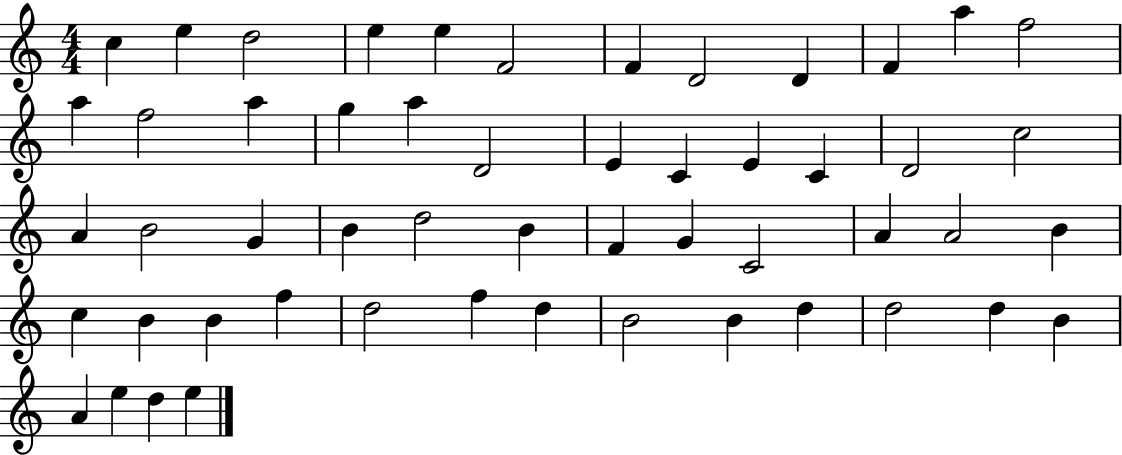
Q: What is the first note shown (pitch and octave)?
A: C5